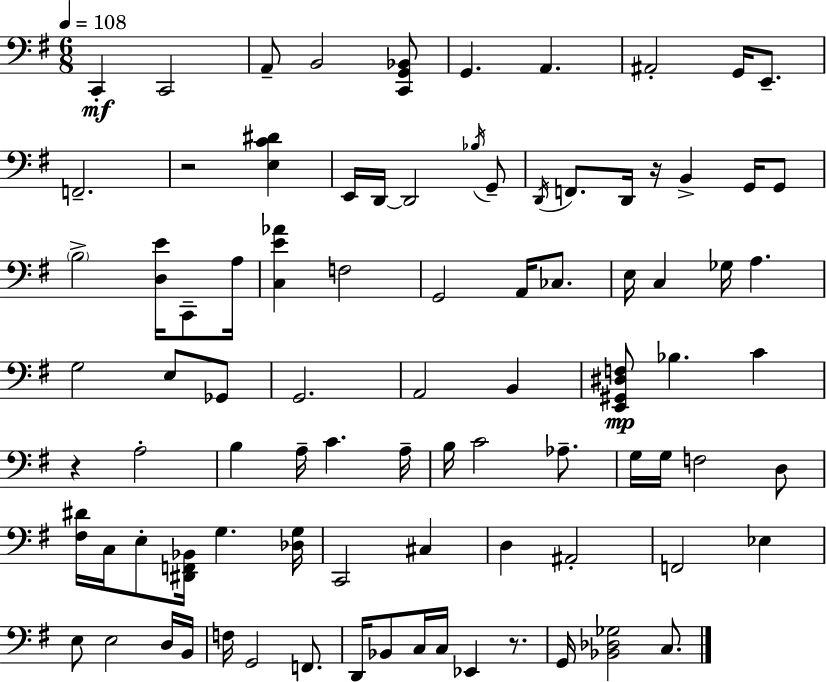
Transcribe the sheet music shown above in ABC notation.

X:1
T:
M:6/8
L:1/8
Q:1/4=108
K:Em clef=bass
!mf!.C,,2 C,,4 | !tenuto!A,, B,,4 [C,,G,,_B,,] | G,,3 A,,3 | .^A,,4 G,,/2 !tenuto!E,,3/2 |
!tenuto!=F,,6 | z4 [E,C^D]2 | E,,/2 D,,/2- D,,4 {/_B,/2} !tenuto!G,, | {/D,,/2} =F,,3/2 D,,/2 z/2 !accent!B,,2 G,,/2 G,, |
!accent!B,4 [D,E]/2 !tenuto!C,, A,/2 | [C,E_A]2 =F,4 | G,,4 A,,/2 _C,3/2 | E,/2 C,2 _G,/2 A,3 |
G,4 E, _G,, | G,,6 | A,,4 B,,2 | !mp![E,,^G,,^D,=F,] _B,3 C2 |
z2 .A,4 | B,2 !tenuto!A,/2 C3 !tenuto!A,/2 | B,/2 C4 !tenuto!_A,3/2 | G,/2 G,/2 =F,4 D, |
[F,^D]/2 C,/2 .E, [^D,,=F,,_B,,]/2 G,3 [_D,G,]/2 | C,,4 ^C,2 | D,2 .^A,,4 | =F,,4 _E,2 |
E, E,4 D,/2 B,,/2 | =F,/2 G,,4 =F,,3/2 | D,,/2 _B,, C,/2 C,/2 _E,,2 z3/2 | G,,/2 [_B,,_D,_G,]4 C,3/2 |]